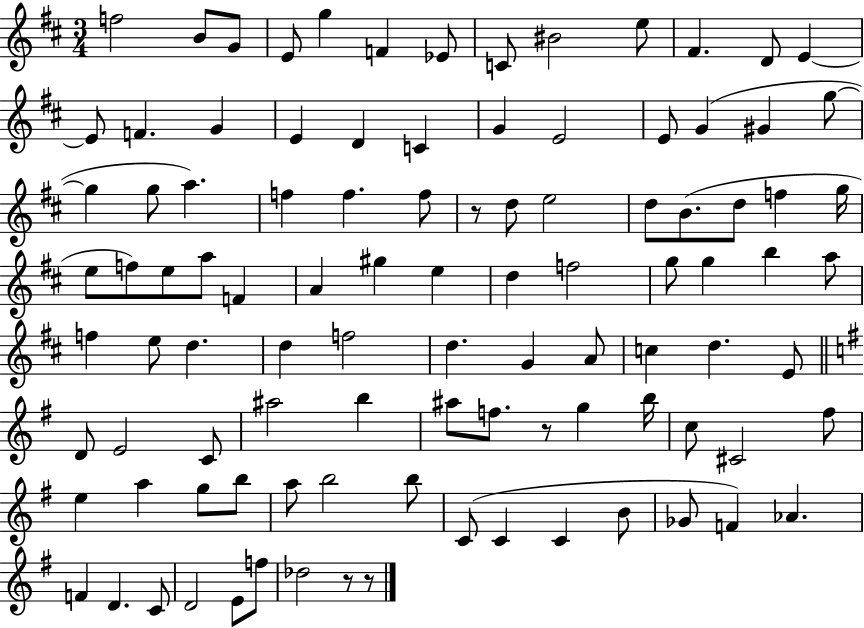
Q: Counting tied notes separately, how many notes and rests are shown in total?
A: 100